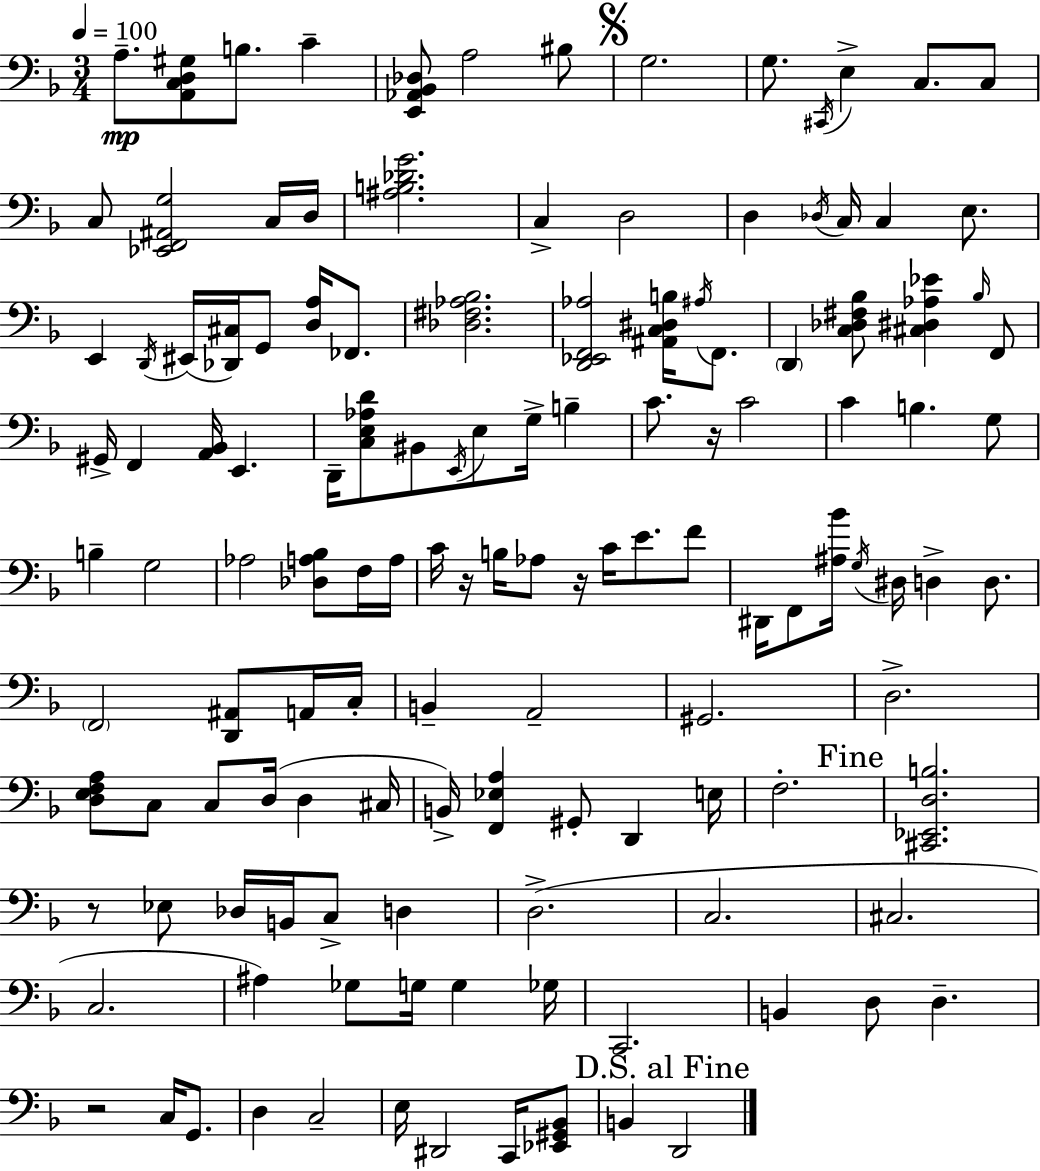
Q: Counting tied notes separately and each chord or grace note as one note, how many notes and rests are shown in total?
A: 131